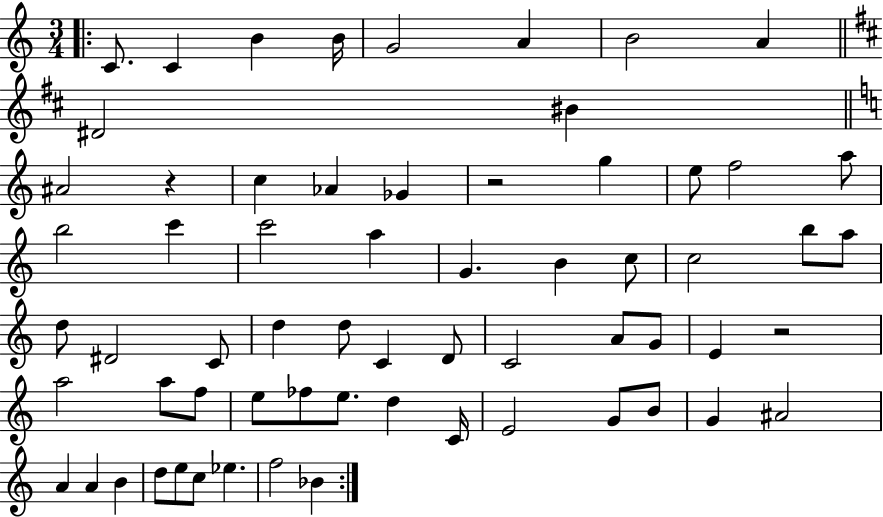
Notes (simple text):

C4/e. C4/q B4/q B4/s G4/h A4/q B4/h A4/q D#4/h B#4/q A#4/h R/q C5/q Ab4/q Gb4/q R/h G5/q E5/e F5/h A5/e B5/h C6/q C6/h A5/q G4/q. B4/q C5/e C5/h B5/e A5/e D5/e D#4/h C4/e D5/q D5/e C4/q D4/e C4/h A4/e G4/e E4/q R/h A5/h A5/e F5/e E5/e Fb5/e E5/e. D5/q C4/s E4/h G4/e B4/e G4/q A#4/h A4/q A4/q B4/q D5/e E5/e C5/e Eb5/q. F5/h Bb4/q